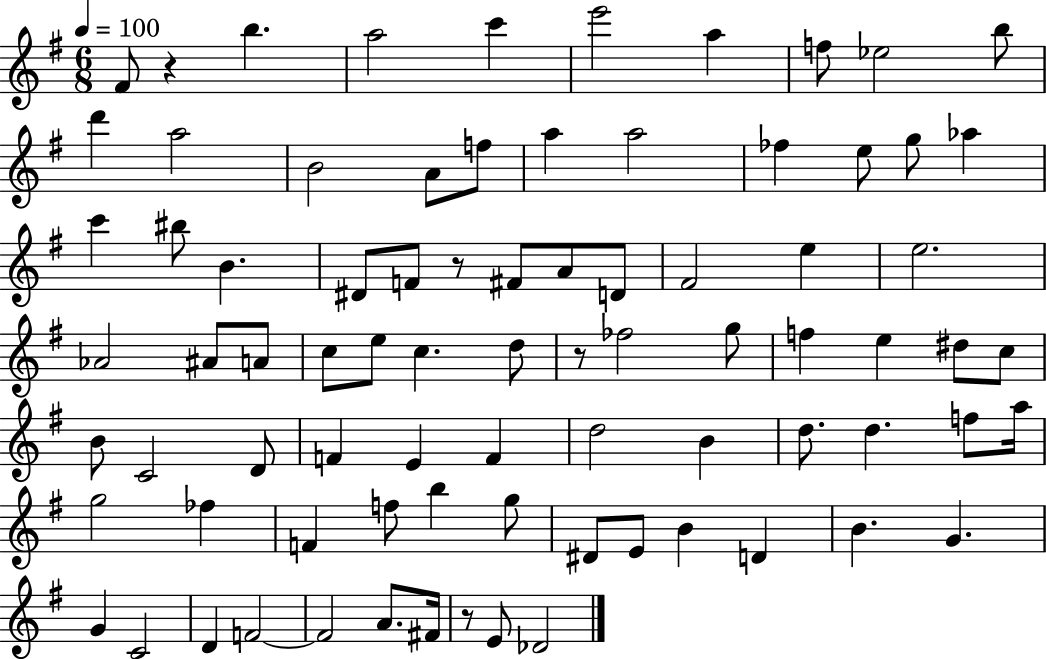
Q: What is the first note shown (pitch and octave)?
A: F#4